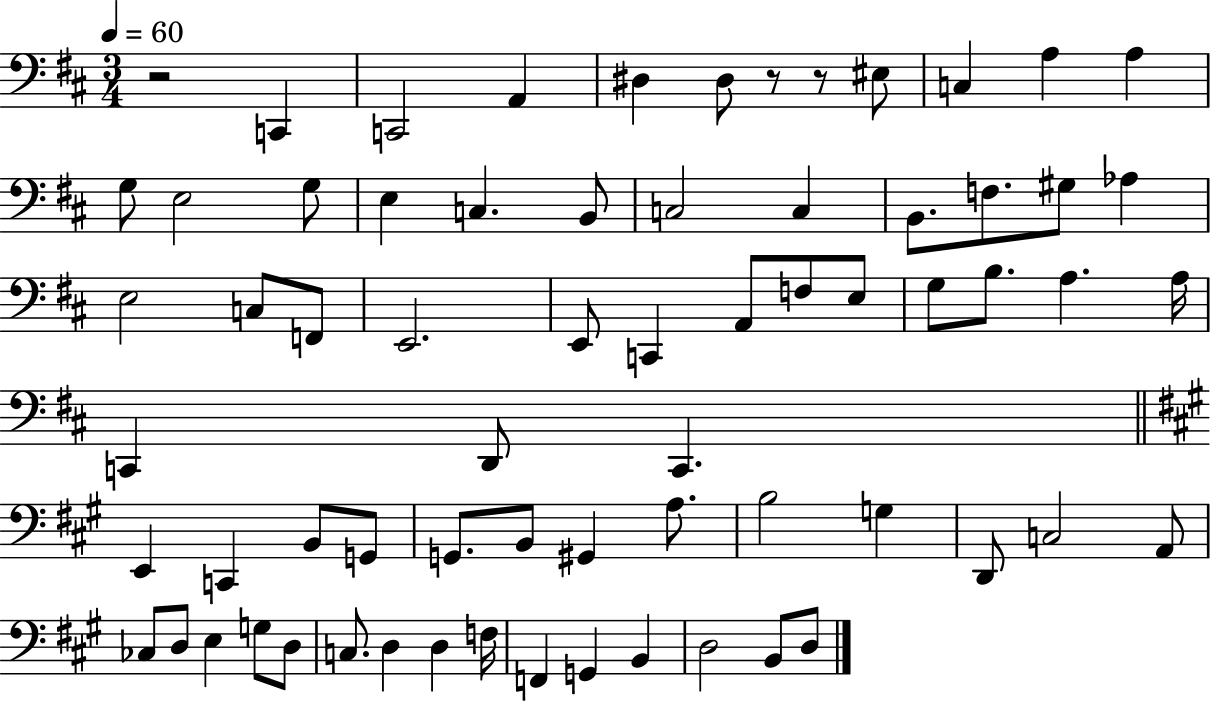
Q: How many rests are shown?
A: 3